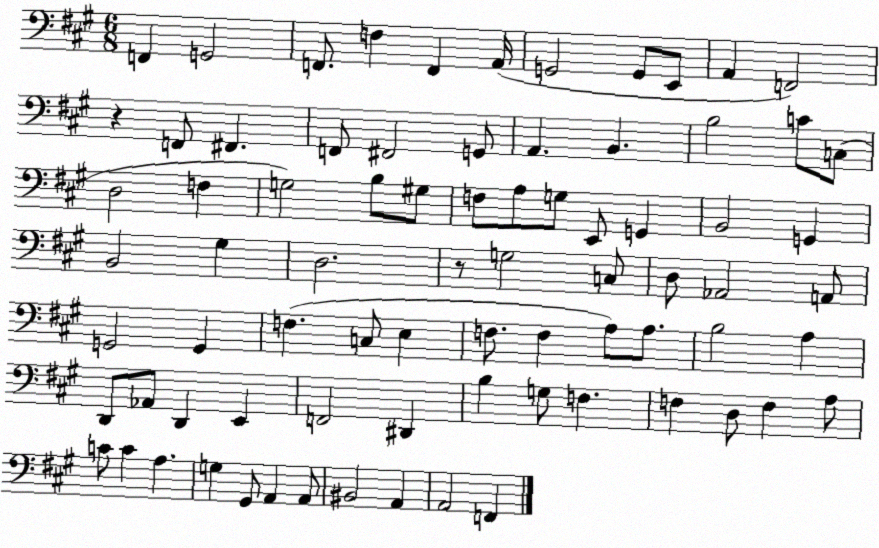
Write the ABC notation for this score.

X:1
T:
M:6/8
L:1/8
K:A clef=bass
=F,,2 =G,,4 | =F,,3/2 =F,2 =F,,2 (A,,/2 | =G,,4 =G,, E,, | A,,2 =F,,4) |
z2 =F,, ^F,,3 | =F,, ^F,,4 =G,, | A,,3 B,,3 | B,4 =C (=C, |
D,4 =F,2 | =G,4) B, ^G, | =F, A, =G, E,, =G,,2 | B,,4 =G,,2 |
B,,4 G,2 | D,6 | z =G,4 =C, | D, _A,,4 =A,, |
=G,,4 =G,,2 | (=F,3 =C, E,2 | =F,3/2 =F,2 A,) A,3/2 | B,4 A,2 |
D,, _A,, D,,2 E,,2 | =F,,4 ^D,,2 | B,2 =G, =F,3 | =F,2 D, =F,2 A, |
=C =C2 A,3 | =G,2 ^G,, A,,2 A,, | ^B,,4 A,,2 | A,,4 =F,,2 |]